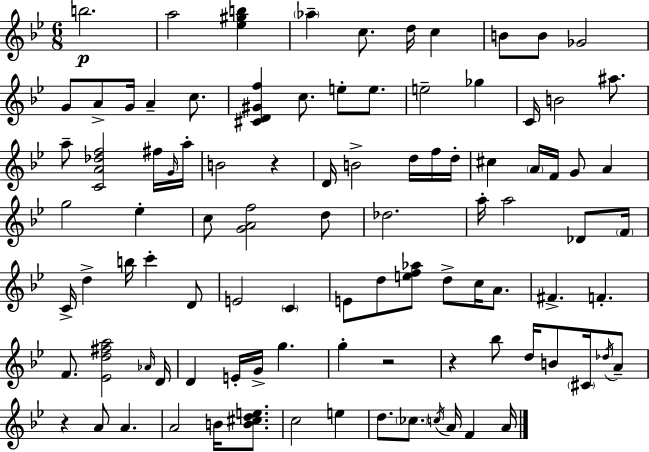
{
  \clef treble
  \numericTimeSignature
  \time 6/8
  \key g \minor
  b''2.\p | a''2 <ees'' gis'' b''>4 | \parenthesize aes''4-- c''8. d''16 c''4 | b'8 b'8 ges'2 | \break g'8 a'8-> g'16 a'4-- c''8. | <cis' d' gis' f''>4 c''8. e''8-. e''8. | e''2-- ges''4 | c'16 b'2 ais''8. | \break a''8-- <c' a' des'' f''>2 fis''16 \grace { g'16 } a''16-. | b'2 r4 | d'16 b'2-> d''16 f''16 d''16-. | cis''4 \parenthesize a'16 f'16 g'8 a'4 | \break g''2 ees''4-. | c''8 <g' a' f''>2 d''8 | des''2. | a''16-. a''2 des'8 \parenthesize f'16 | \break c'16-> d''4-> b''16 c'''4-. d'8 | e'2 \parenthesize c'4 | e'8 d''8 <e'' f'' aes''>8 d''8-> c''16 a'8. | fis'4.-> f'4.-. | \break f'8. <ees' d'' fis'' a''>2 \grace { aes'16 } d'16 | d'4 e'16-. g'16-> g''4. | g''4-. r2 | r4 bes''8 d''16 b'8 \parenthesize cis'16 \acciaccatura { des''16 } a'8-- | \break r4 a'8 a'4. | a'2 b'16 <b' cis'' d'' e''>8. | c''2 e''4 | d''8. \parenthesize ces''8. \acciaccatura { c''16 } a'16 f'4 a'16 | \break \bar "|."
}